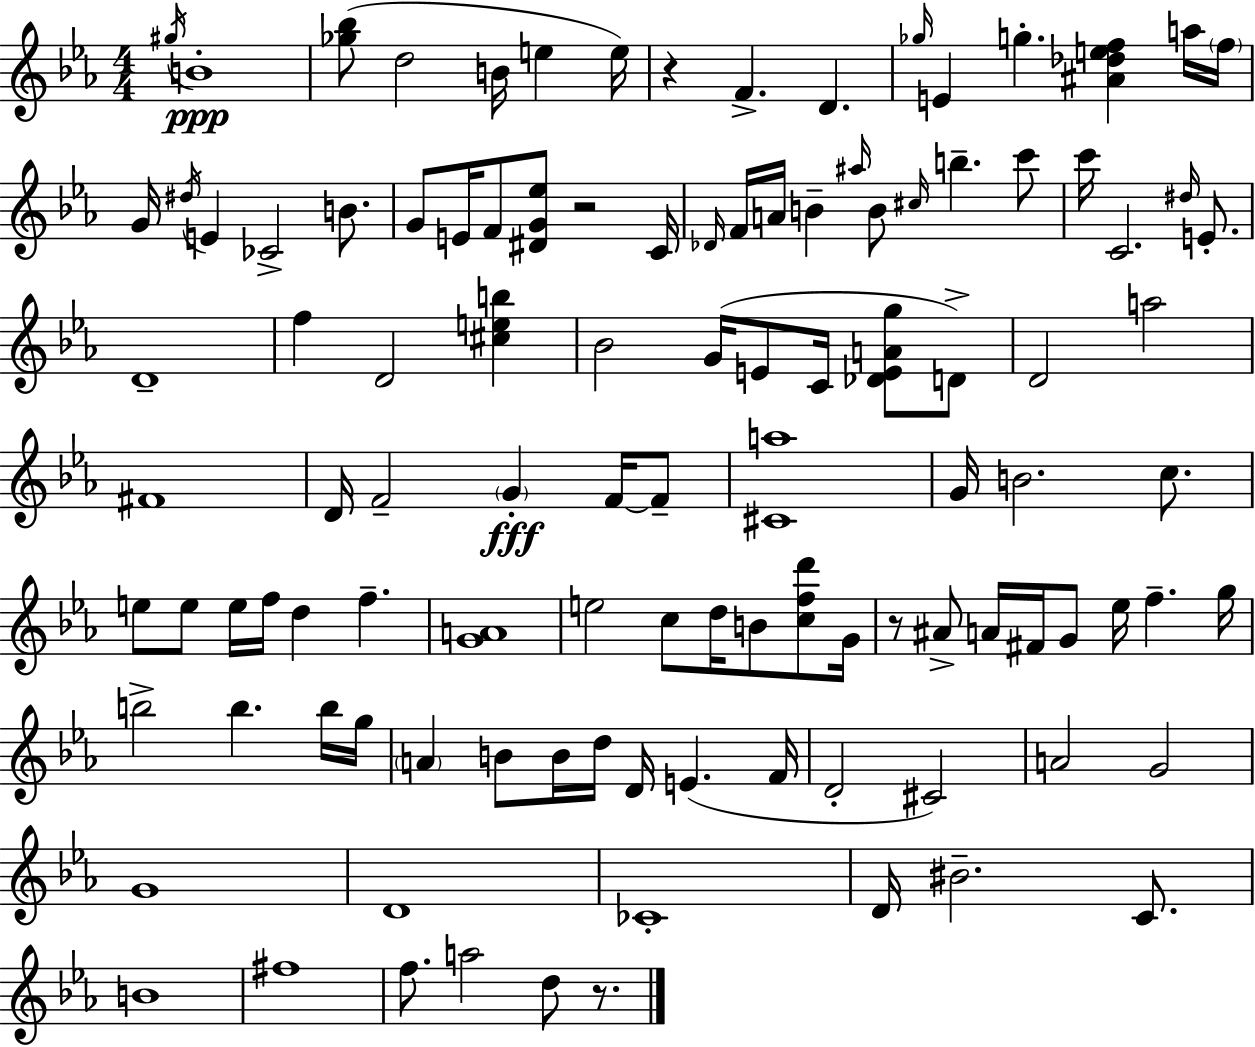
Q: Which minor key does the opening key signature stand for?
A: C minor